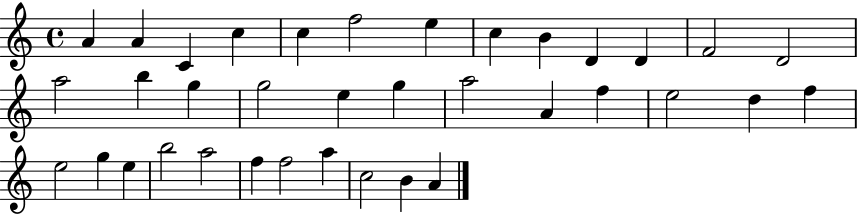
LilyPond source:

{
  \clef treble
  \time 4/4
  \defaultTimeSignature
  \key c \major
  a'4 a'4 c'4 c''4 | c''4 f''2 e''4 | c''4 b'4 d'4 d'4 | f'2 d'2 | \break a''2 b''4 g''4 | g''2 e''4 g''4 | a''2 a'4 f''4 | e''2 d''4 f''4 | \break e''2 g''4 e''4 | b''2 a''2 | f''4 f''2 a''4 | c''2 b'4 a'4 | \break \bar "|."
}